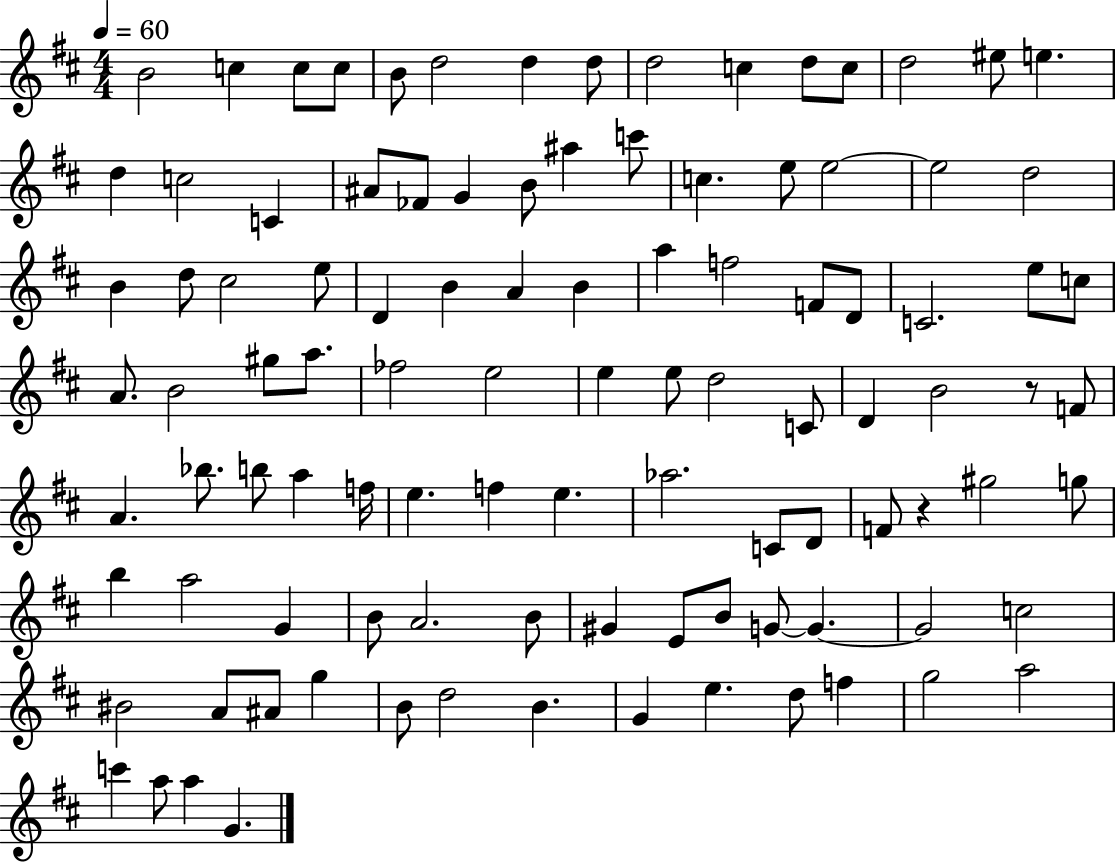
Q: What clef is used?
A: treble